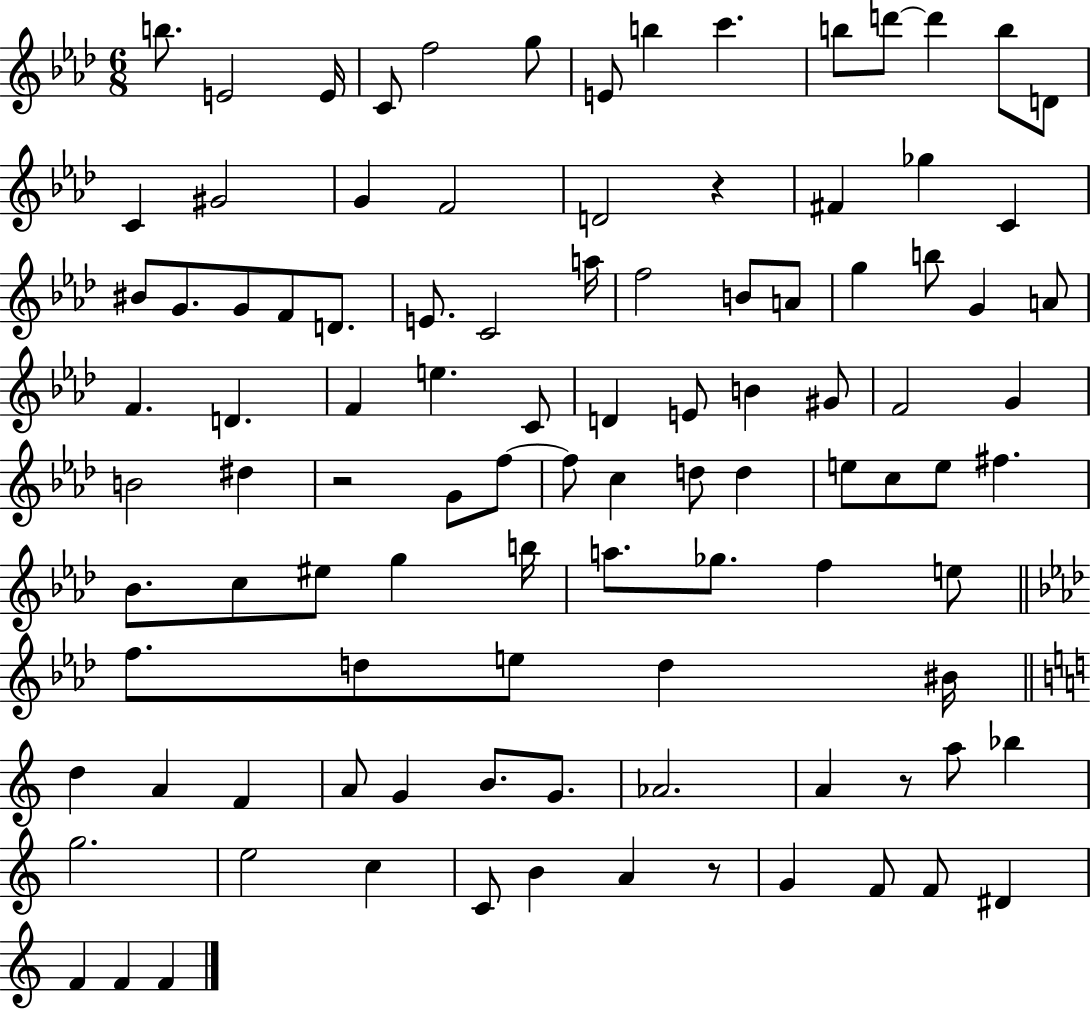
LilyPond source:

{
  \clef treble
  \numericTimeSignature
  \time 6/8
  \key aes \major
  b''8. e'2 e'16 | c'8 f''2 g''8 | e'8 b''4 c'''4. | b''8 d'''8~ d'''4 b''8 d'8 | \break c'4 gis'2 | g'4 f'2 | d'2 r4 | fis'4 ges''4 c'4 | \break bis'8 g'8. g'8 f'8 d'8. | e'8. c'2 a''16 | f''2 b'8 a'8 | g''4 b''8 g'4 a'8 | \break f'4. d'4. | f'4 e''4. c'8 | d'4 e'8 b'4 gis'8 | f'2 g'4 | \break b'2 dis''4 | r2 g'8 f''8~ | f''8 c''4 d''8 d''4 | e''8 c''8 e''8 fis''4. | \break bes'8. c''8 eis''8 g''4 b''16 | a''8. ges''8. f''4 e''8 | \bar "||" \break \key f \minor f''8. d''8 e''8 d''4 bis'16 | \bar "||" \break \key a \minor d''4 a'4 f'4 | a'8 g'4 b'8. g'8. | aes'2. | a'4 r8 a''8 bes''4 | \break g''2. | e''2 c''4 | c'8 b'4 a'4 r8 | g'4 f'8 f'8 dis'4 | \break f'4 f'4 f'4 | \bar "|."
}